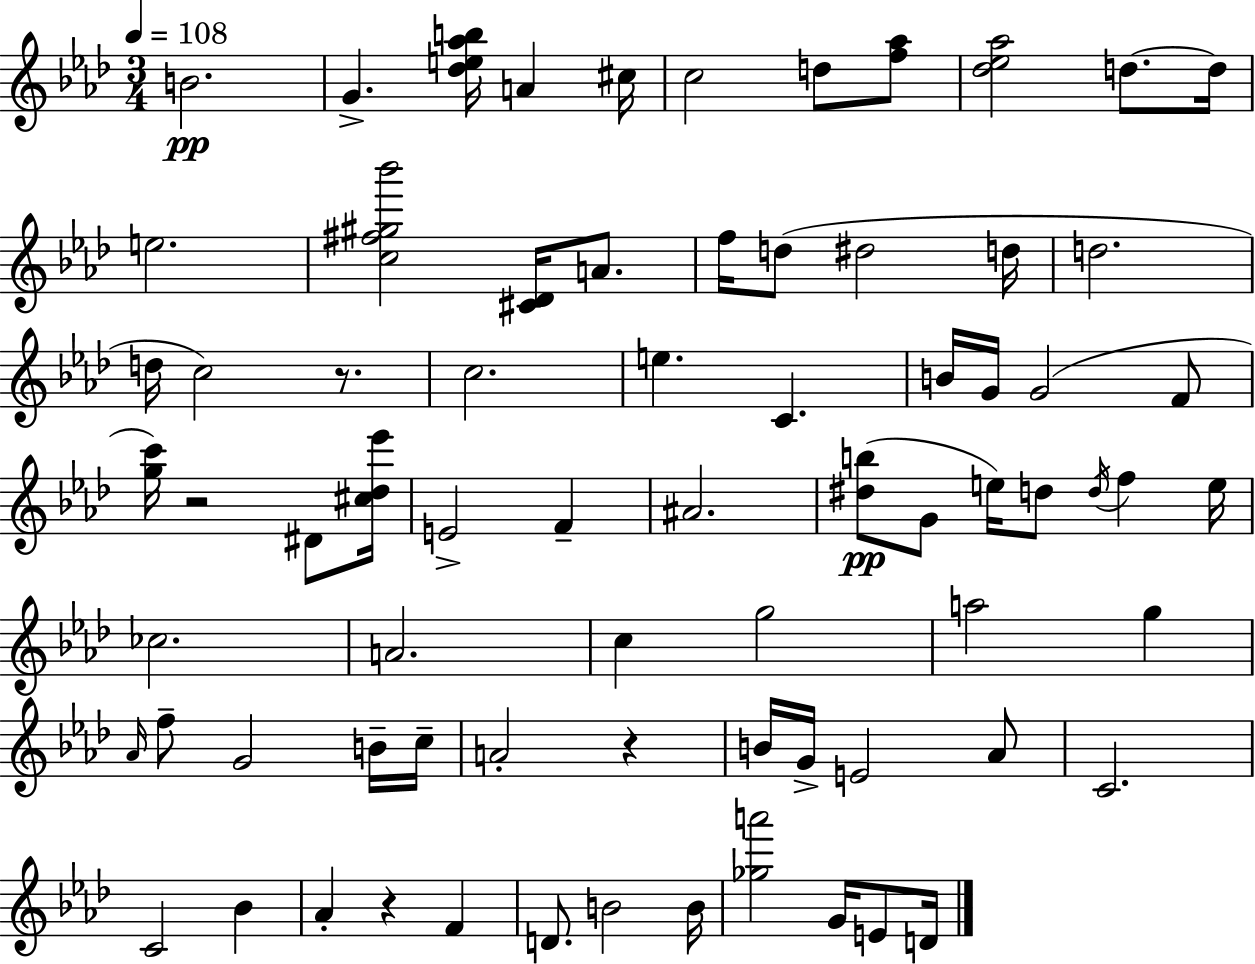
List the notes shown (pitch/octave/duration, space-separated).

B4/h. G4/q. [Db5,E5,Ab5,B5]/s A4/q C#5/s C5/h D5/e [F5,Ab5]/e [Db5,Eb5,Ab5]/h D5/e. D5/s E5/h. [C5,F#5,G#5,Bb6]/h [C#4,Db4]/s A4/e. F5/s D5/e D#5/h D5/s D5/h. D5/s C5/h R/e. C5/h. E5/q. C4/q. B4/s G4/s G4/h F4/e [G5,C6]/s R/h D#4/e [C#5,Db5,Eb6]/s E4/h F4/q A#4/h. [D#5,B5]/e G4/e E5/s D5/e {D5/s} F5/q E5/s Cb5/h. A4/h. C5/q G5/h A5/h G5/q {Ab4/s} F5/e G4/h B4/s C5/s A4/h R/q B4/s G4/s E4/h Ab4/e C4/h. C4/h Bb4/q Ab4/q R/q F4/q D4/e. B4/h B4/s [Gb5,A6]/h G4/s E4/e D4/s